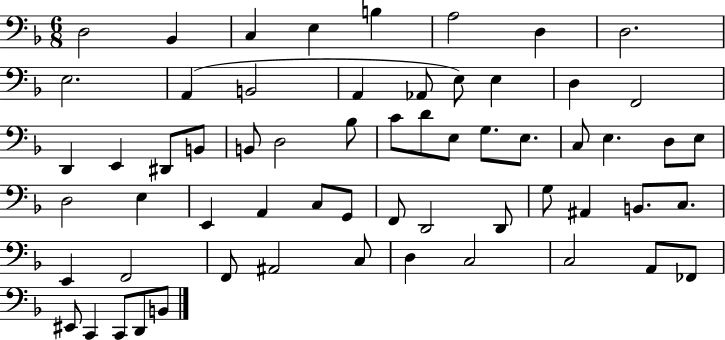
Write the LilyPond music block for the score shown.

{
  \clef bass
  \numericTimeSignature
  \time 6/8
  \key f \major
  d2 bes,4 | c4 e4 b4 | a2 d4 | d2. | \break e2. | a,4( b,2 | a,4 aes,8 e8) e4 | d4 f,2 | \break d,4 e,4 dis,8 b,8 | b,8 d2 bes8 | c'8 d'8 e8 g8. e8. | c8 e4. d8 e8 | \break d2 e4 | e,4 a,4 c8 g,8 | f,8 d,2 d,8 | g8 ais,4 b,8. c8. | \break e,4 f,2 | f,8 ais,2 c8 | d4 c2 | c2 a,8 fes,8 | \break eis,8 c,4 c,8 d,8 b,8 | \bar "|."
}